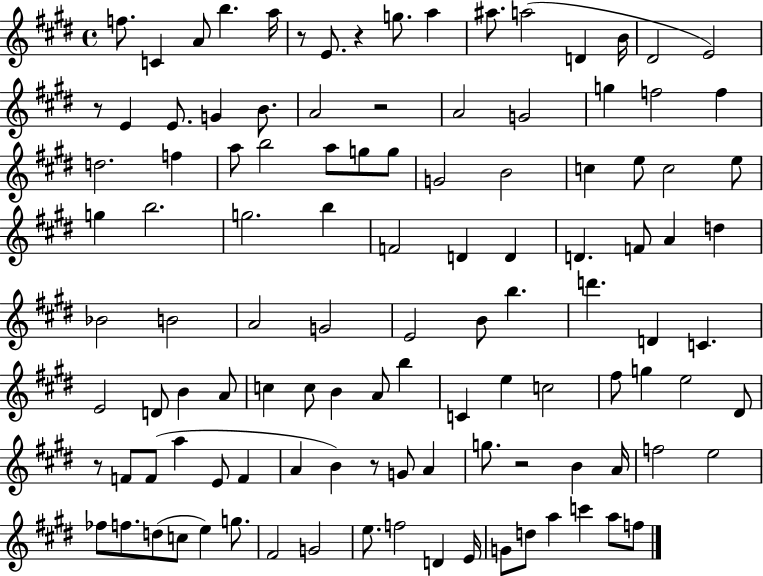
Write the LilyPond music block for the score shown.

{
  \clef treble
  \time 4/4
  \defaultTimeSignature
  \key e \major
  f''8. c'4 a'8 b''4. a''16 | r8 e'8. r4 g''8. a''4 | ais''8. a''2( d'4 b'16 | dis'2 e'2) | \break r8 e'4 e'8. g'4 b'8. | a'2 r2 | a'2 g'2 | g''4 f''2 f''4 | \break d''2. f''4 | a''8 b''2 a''8 g''8 g''8 | g'2 b'2 | c''4 e''8 c''2 e''8 | \break g''4 b''2. | g''2. b''4 | f'2 d'4 d'4 | d'4. f'8 a'4 d''4 | \break bes'2 b'2 | a'2 g'2 | e'2 b'8 b''4. | d'''4. d'4 c'4. | \break e'2 d'8 b'4 a'8 | c''4 c''8 b'4 a'8 b''4 | c'4 e''4 c''2 | fis''8 g''4 e''2 dis'8 | \break r8 f'8 f'8( a''4 e'8 f'4 | a'4 b'4) r8 g'8 a'4 | g''8. r2 b'4 a'16 | f''2 e''2 | \break fes''8 f''8. d''8( c''8 e''4) g''8. | fis'2 g'2 | e''8. f''2 d'4 e'16 | g'8 d''8 a''4 c'''4 a''8 f''8 | \break \bar "|."
}